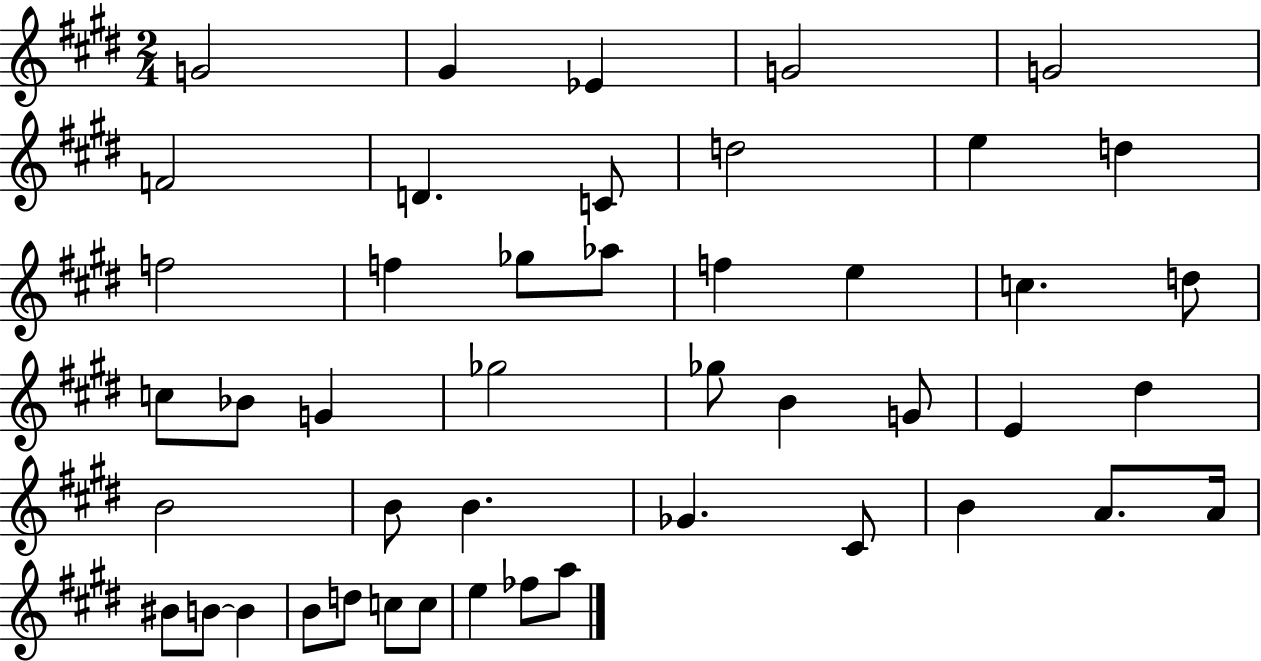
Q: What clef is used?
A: treble